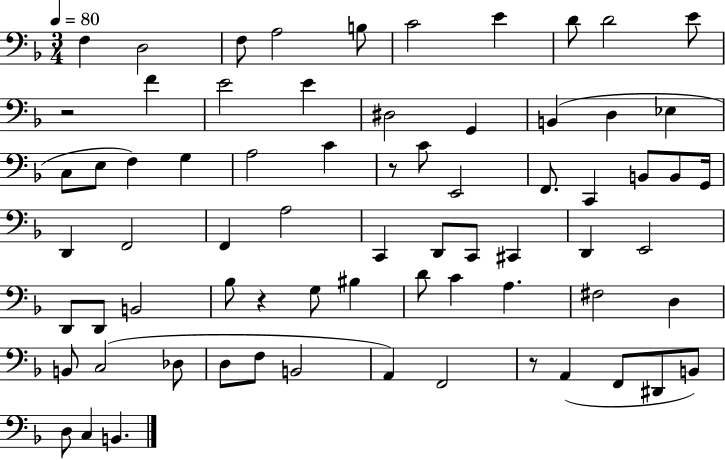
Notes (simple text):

F3/q D3/h F3/e A3/h B3/e C4/h E4/q D4/e D4/h E4/e R/h F4/q E4/h E4/q D#3/h G2/q B2/q D3/q Eb3/q C3/e E3/e F3/q G3/q A3/h C4/q R/e C4/e E2/h F2/e. C2/q B2/e B2/e G2/s D2/q F2/h F2/q A3/h C2/q D2/e C2/e C#2/q D2/q E2/h D2/e D2/e B2/h Bb3/e R/q G3/e B#3/q D4/e C4/q A3/q. F#3/h D3/q B2/e C3/h Db3/e D3/e F3/e B2/h A2/q F2/h R/e A2/q F2/e D#2/e B2/e D3/e C3/q B2/q.